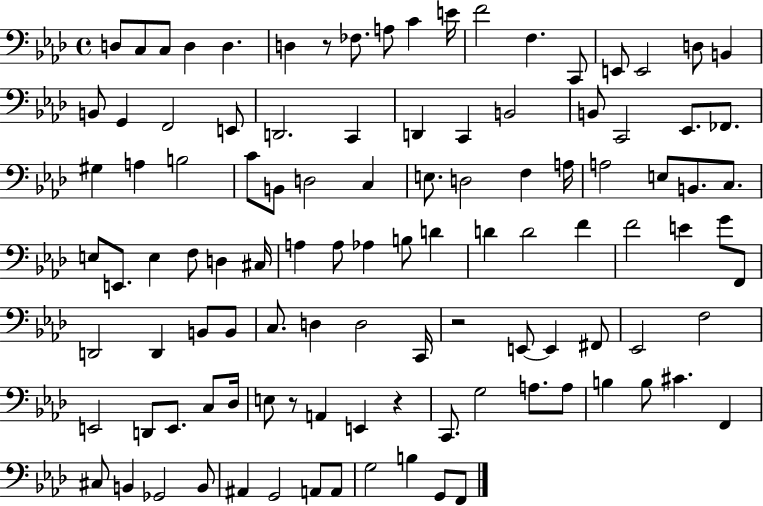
{
  \clef bass
  \time 4/4
  \defaultTimeSignature
  \key aes \major
  d8 c8 c8 d4 d4. | d4 r8 fes8. a8 c'4 e'16 | f'2 f4. c,8 | e,8 e,2 d8 b,4 | \break b,8 g,4 f,2 e,8 | d,2. c,4 | d,4 c,4 b,2 | b,8 c,2 ees,8. fes,8. | \break gis4 a4 b2 | c'8 b,8 d2 c4 | e8. d2 f4 a16 | a2 e8 b,8. c8. | \break e8 e,8. e4 f8 d4 cis16 | a4 a8 aes4 b8 d'4 | d'4 d'2 f'4 | f'2 e'4 g'8 f,8 | \break d,2 d,4 b,8 b,8 | c8. d4 d2 c,16 | r2 e,8~ e,4 fis,8 | ees,2 f2 | \break e,2 d,8 e,8. c8 des16 | e8 r8 a,4 e,4 r4 | c,8. g2 a8. a8 | b4 b8 cis'4. f,4 | \break cis8 b,4 ges,2 b,8 | ais,4 g,2 a,8 a,8 | g2 b4 g,8 f,8 | \bar "|."
}